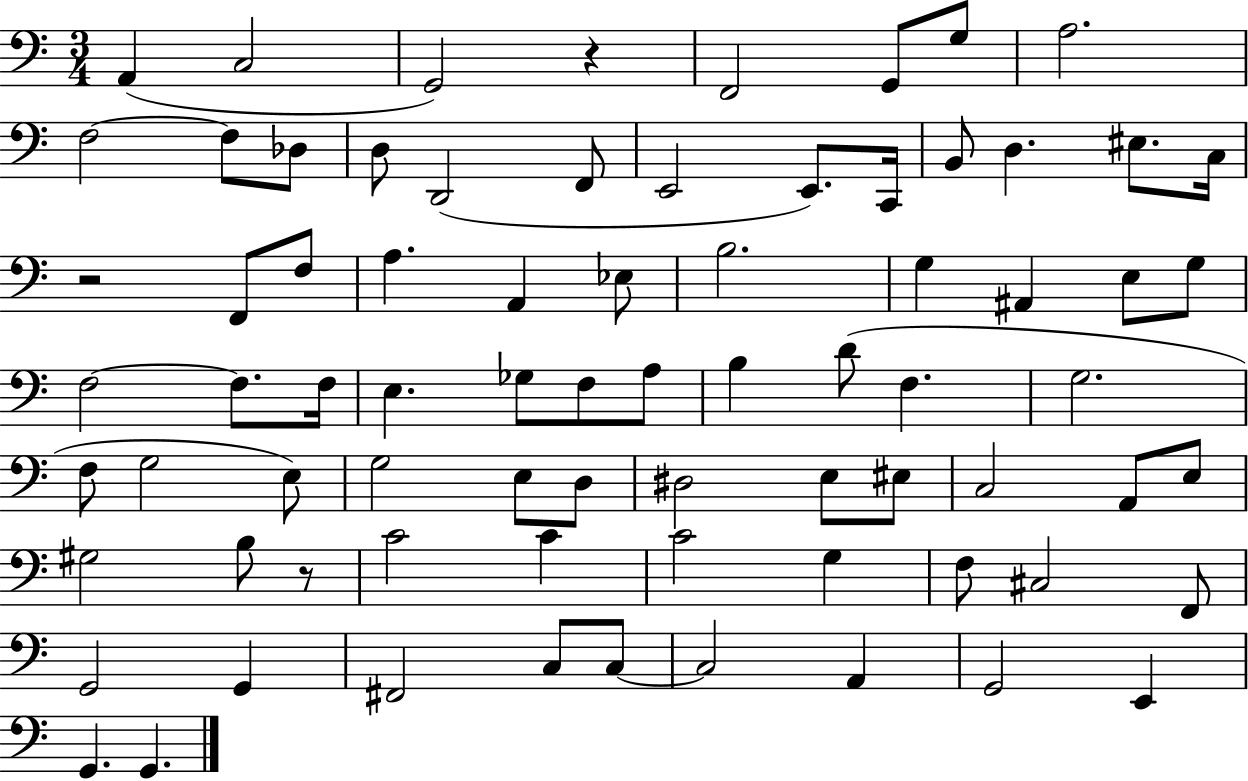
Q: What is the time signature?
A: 3/4